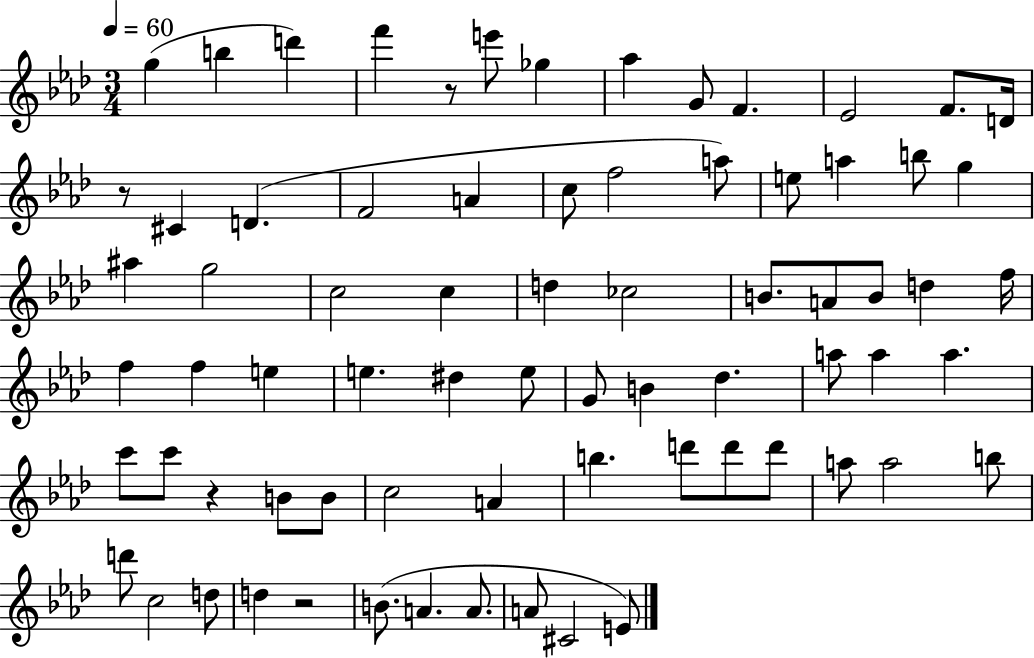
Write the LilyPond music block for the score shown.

{
  \clef treble
  \numericTimeSignature
  \time 3/4
  \key aes \major
  \tempo 4 = 60
  g''4( b''4 d'''4) | f'''4 r8 e'''8 ges''4 | aes''4 g'8 f'4. | ees'2 f'8. d'16 | \break r8 cis'4 d'4.( | f'2 a'4 | c''8 f''2 a''8) | e''8 a''4 b''8 g''4 | \break ais''4 g''2 | c''2 c''4 | d''4 ces''2 | b'8. a'8 b'8 d''4 f''16 | \break f''4 f''4 e''4 | e''4. dis''4 e''8 | g'8 b'4 des''4. | a''8 a''4 a''4. | \break c'''8 c'''8 r4 b'8 b'8 | c''2 a'4 | b''4. d'''8 d'''8 d'''8 | a''8 a''2 b''8 | \break d'''8 c''2 d''8 | d''4 r2 | b'8.( a'4. a'8. | a'8 cis'2 e'8) | \break \bar "|."
}